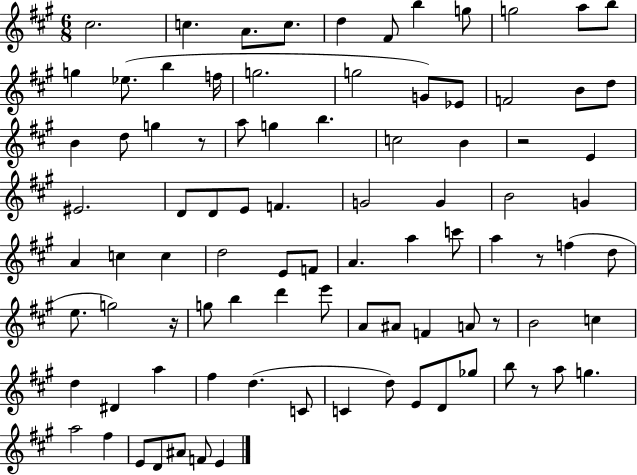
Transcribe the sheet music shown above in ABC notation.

X:1
T:
M:6/8
L:1/8
K:A
c6 | =c3 A3/2 =c3/2 | d2 F b2 =g | =g4 a b |
=g2 (_e3/2 b2 =f/2 | =g6 | =g4 =G) _E | =F4 B d |
B2 d =g2 z | a =g2 b3 | =c4 B2 | z4 E2 |
^E6 | D D E =F3 | =G4 =G2 | B4 =G2 |
A2 =c2 =c2 | d4 E =F | A3 a2 =c' | a2 z (=f2 d |
e3/2 =g4) z/2 | =g b2 d'2 e' | A ^A =F2 =A z | B4 =c2 |
d2 ^D2 a2 | f2 (d3 =C | =C2 d) E D _g | b z a =g3 |
a4 f2 | E D ^A =F E2 |]